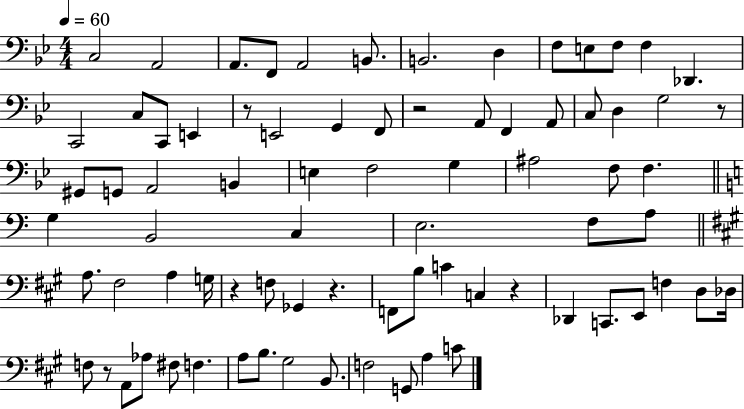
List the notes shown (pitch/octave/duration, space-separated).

C3/h A2/h A2/e. F2/e A2/h B2/e. B2/h. D3/q F3/e E3/e F3/e F3/q Db2/q. C2/h C3/e C2/e E2/q R/e E2/h G2/q F2/e R/h A2/e F2/q A2/e C3/e D3/q G3/h R/e G#2/e G2/e A2/h B2/q E3/q F3/h G3/q A#3/h F3/e F3/q. G3/q B2/h C3/q E3/h. F3/e A3/e A3/e. F#3/h A3/q G3/s R/q F3/e Gb2/q R/q. F2/e B3/e C4/q C3/q R/q Db2/q C2/e. E2/e F3/q D3/e Db3/s F3/e R/e A2/e Ab3/e F#3/e F3/q. A3/e B3/e. G#3/h B2/e. F3/h G2/e A3/q C4/e